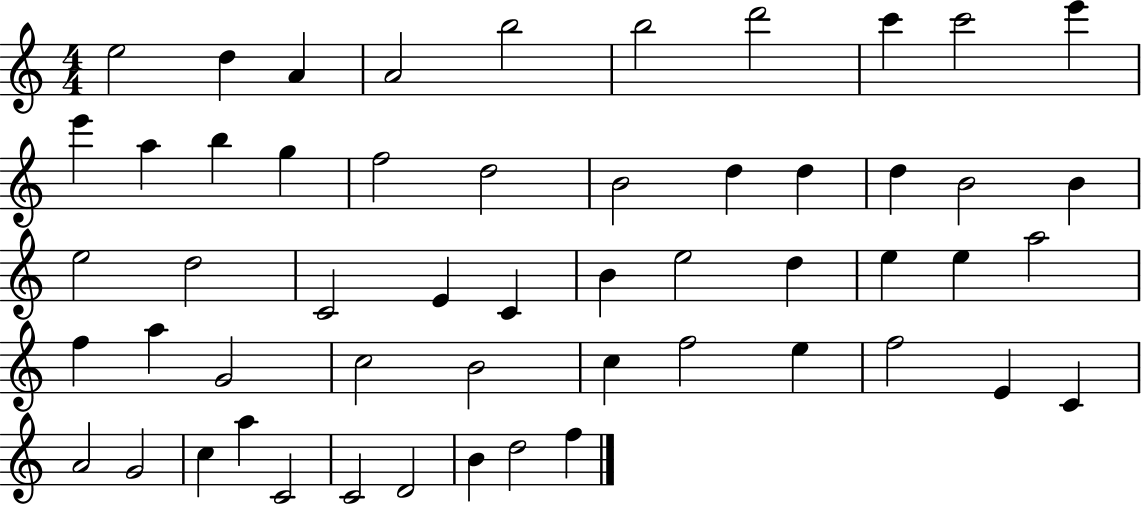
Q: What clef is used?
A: treble